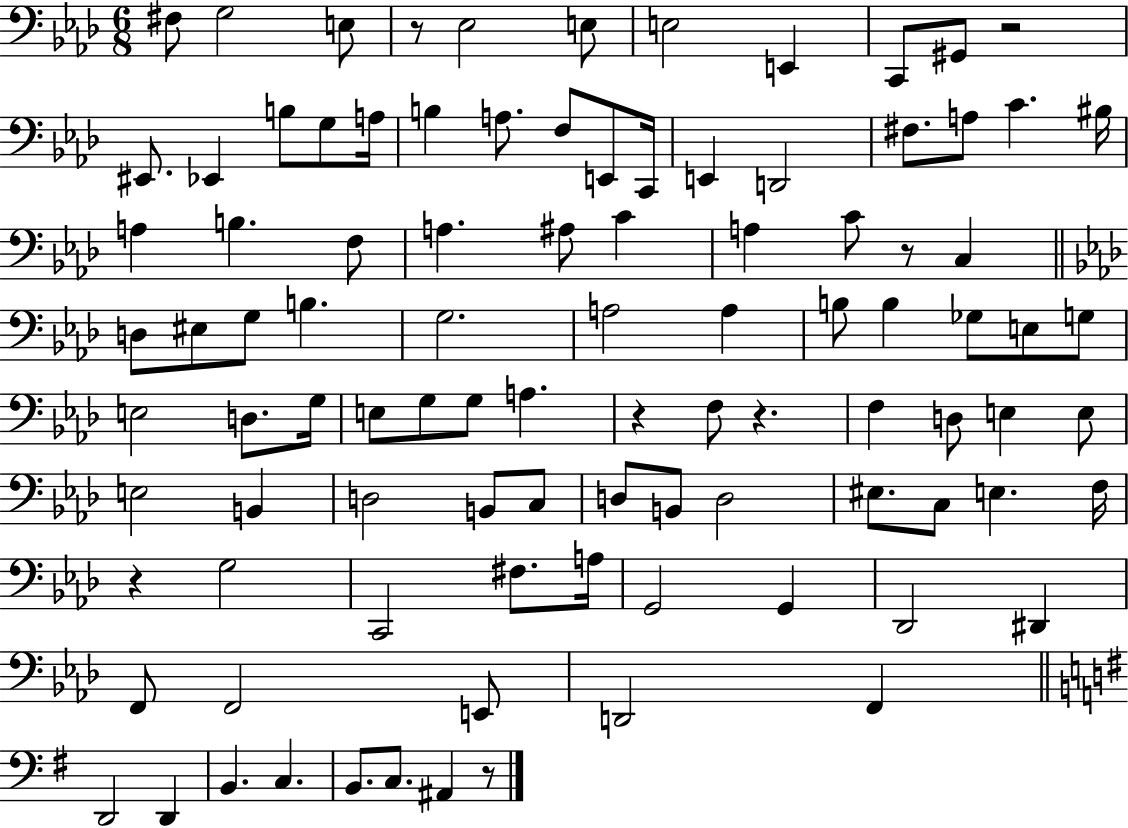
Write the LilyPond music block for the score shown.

{
  \clef bass
  \numericTimeSignature
  \time 6/8
  \key aes \major
  fis8 g2 e8 | r8 ees2 e8 | e2 e,4 | c,8 gis,8 r2 | \break eis,8. ees,4 b8 g8 a16 | b4 a8. f8 e,8 c,16 | e,4 d,2 | fis8. a8 c'4. bis16 | \break a4 b4. f8 | a4. ais8 c'4 | a4 c'8 r8 c4 | \bar "||" \break \key aes \major d8 eis8 g8 b4. | g2. | a2 a4 | b8 b4 ges8 e8 g8 | \break e2 d8. g16 | e8 g8 g8 a4. | r4 f8 r4. | f4 d8 e4 e8 | \break e2 b,4 | d2 b,8 c8 | d8 b,8 d2 | eis8. c8 e4. f16 | \break r4 g2 | c,2 fis8. a16 | g,2 g,4 | des,2 dis,4 | \break f,8 f,2 e,8 | d,2 f,4 | \bar "||" \break \key e \minor d,2 d,4 | b,4. c4. | b,8. c8. ais,4 r8 | \bar "|."
}